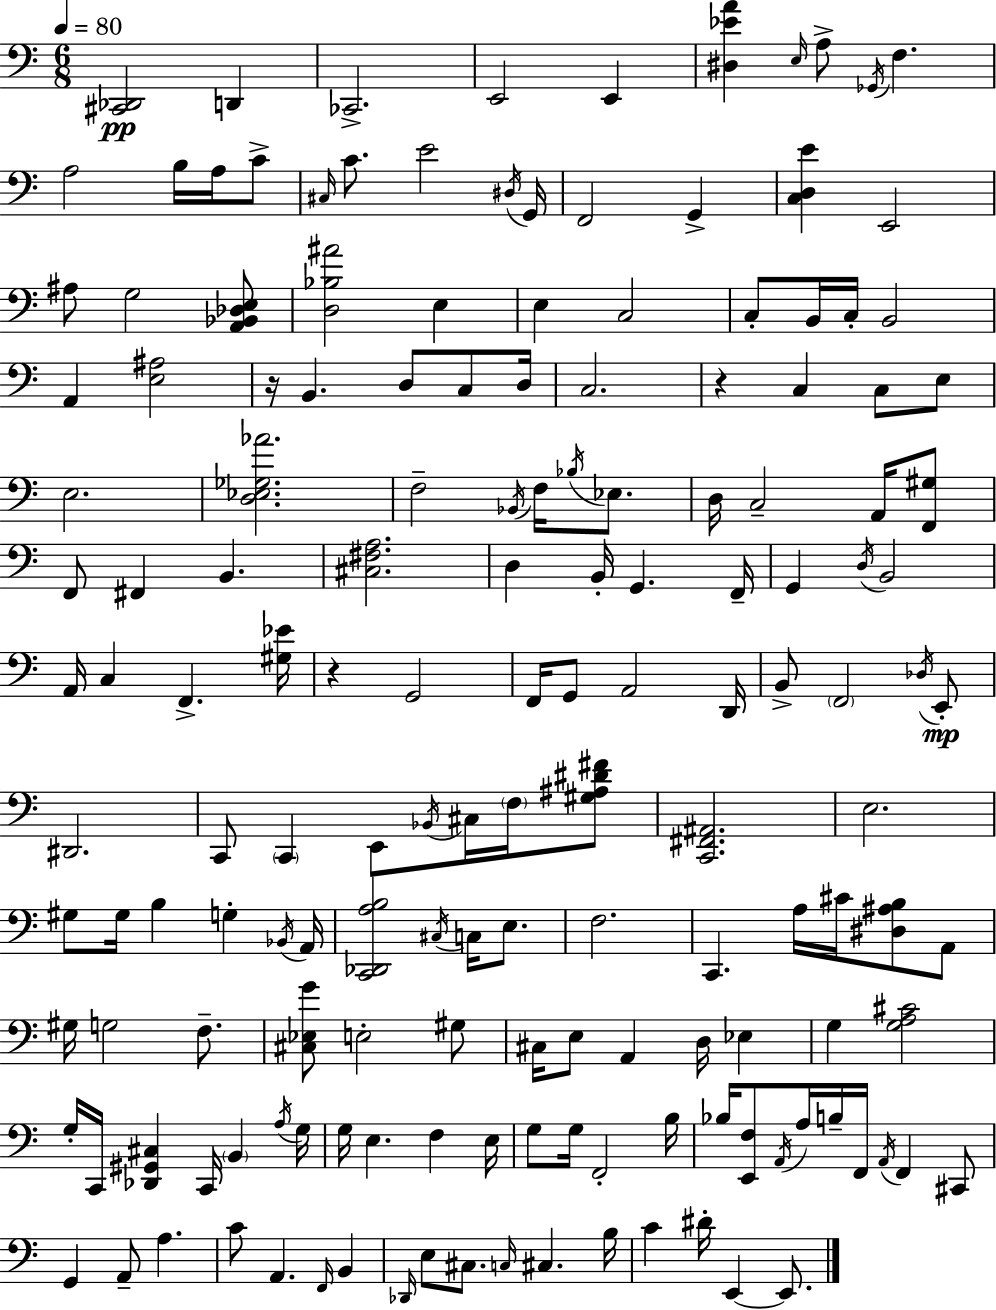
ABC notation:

X:1
T:
M:6/8
L:1/8
Q:1/4=80
K:Am clef=bass
!pp![^C,,_D,,]4 =D,,2 | !accent!_C,,6 | E,,4 E,,2 | [^D,_EA]2 {=E,/2} !accent!A, {/_G,,/2} F,3 |
A,4 B,/2 A,/2 !accent!C | {^C,/2} =C3/2 E4 {/^D,/2} G,,/2 | F,,4 !accent!G,,2 | [C,D,E]2 E,,4 |
^A, G,4 [=A,,_B,,_D,E,] | [D,_B,^A]4 E,2 | E,2 C,4 | .C, B,,/2 .C,/2 B,,4 |
A,,2 [E,^A,]4 | z/2 B,,3 D, C, D,/2 | C,6 | z2 C,2 C, E, |
E,6 | [D,_E,_G,_A]6 | !tenuto!F,4 {/_B,,/2} F,/2 {/_B,/2} _E,3/2 | D,/2 !tenuto!C,4 A,,/2 [F,,^G,] |
F,, ^F,,2 B,,3 | [^C,^F,A,]6 | D,2 .B,,/2 G,,3 !tenuto!F,,/2 | G,,2 {/D,/2} B,,4 |
A,,/2 C,2 !accent!F,,3 [^G,_E]/2 | z2 G,,4 | F,,/2 G,, A,,4 D,,/2 | !accent!B,, F,,4 {/_D,/2} !mp!.E,, |
^D,,6 | C,, C,,2 E,, {/_B,,/2} ^C,/2 F,/2 [^G,^A,^D^F] | [C,,^F,,^A,,]6 | E,6 |
^G, ^G,/2 B,2 .=G,2 {/_B,,/2} A,,/2 | [C,,_D,,A,B,]4 {/^C,/2} =C,/2 E,3/2 | F,6 | C,,3 A,/2 ^C/2 [^D,^A,B,] =A,, |
^G,/2 =G,4 !tenuto!F,3/2 | [^C,_E,G] .=E,4 ^G, | ^C,/2 E, A,,2 D,/2 _E,2 | G,2 [G,A,^C]4 |
.G,/2 C,,/2 [_D,,^G,,^C,]2 =C,,/2 B,,2 {/A,/2} =G,/2 | G,/2 E,3 F,2 E,/2 | G, G,/2 .F,,4 B,/2 | _B,/2 [E,,F,] {/A,,/2} A,/2 !tenuto!=B,/2 F,,/2 {/A,,/2} F,,2 ^C,, |
G,,2 !tenuto!A,, A,3 | C A,,3 {F,,/2} B,,2 | {_D,,/2} E, ^C,3/2 {=C,/2} ^C,3 B,/2 | C2 .^D/2 E,,2- E,,3/2 |]